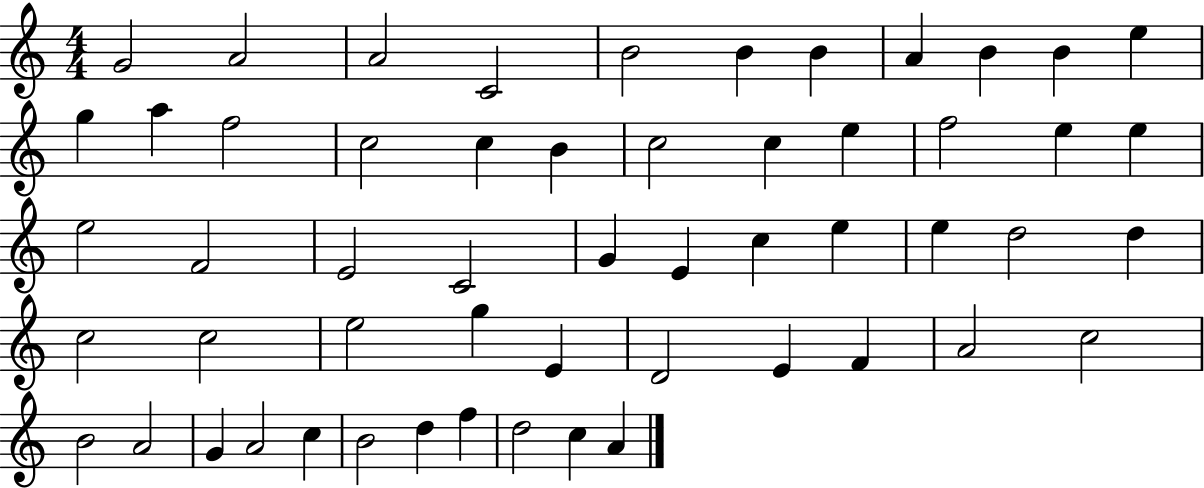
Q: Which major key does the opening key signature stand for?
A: C major